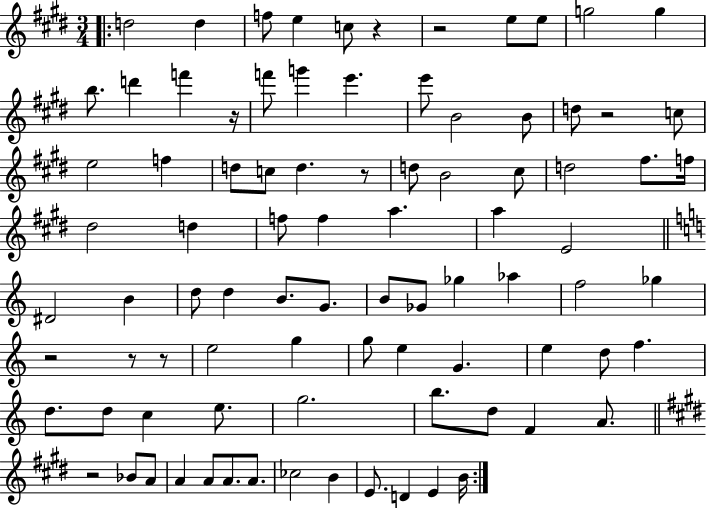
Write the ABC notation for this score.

X:1
T:
M:3/4
L:1/8
K:E
|: =d4 =d2 | =f e2 =c z2 | z4 e e | =g4 =g2 |
b3/2 =d'2 =f'2 z/2 | =f' =g'2 e'3 | e' B4 B | =d z4 =c |
e4 =f2 | =d =c =d3 z | =d B4 c | =d4 f3/2 =f/2 |
d4 =d2 | =f =f2 a3 | a2 E4 ||
K:C
^D4 B2 | d d2 B3/2 G3/2 | B _G _g2 _a2 | f4 _g2 |
z4 z z | e4 g2 | g e2 G3 | e2 d f3 |
d3/2 d c2 e3/2 | g6 | b3/2 d F2 A3/2 ||
K:E
z4 _B A | A2 A A3/2 A3/2 | _c4 B2 | E3/2 =D2 E2 B/2 :|